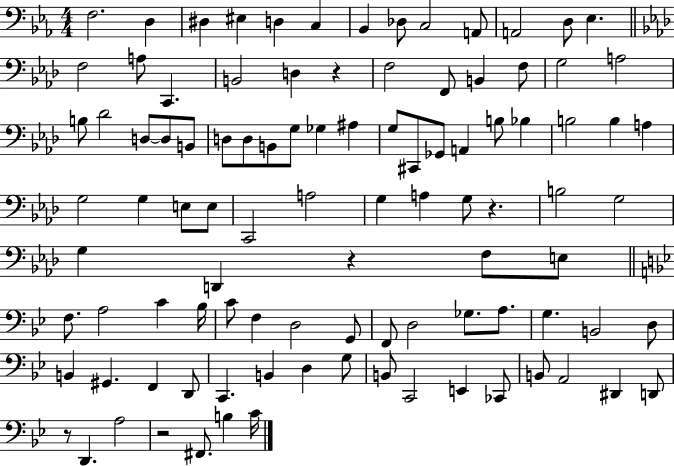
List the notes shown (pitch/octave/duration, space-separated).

F3/h. D3/q D#3/q E#3/q D3/q C3/q Bb2/q Db3/e C3/h A2/e A2/h D3/e Eb3/q. F3/h A3/e C2/q. B2/h D3/q R/q F3/h F2/e B2/q F3/e G3/h A3/h B3/e Db4/h D3/e D3/e B2/e D3/e D3/e B2/e G3/e Gb3/q A#3/q G3/e C#2/e Gb2/e A2/q B3/e Bb3/q B3/h B3/q A3/q G3/h G3/q E3/e E3/e C2/h A3/h G3/q A3/q G3/e R/q. B3/h G3/h G3/q D2/q R/q F3/e E3/e F3/e. A3/h C4/q Bb3/s C4/e F3/q D3/h G2/e F2/e D3/h Gb3/e. A3/e. G3/q. B2/h D3/e B2/q G#2/q. F2/q D2/e C2/q. B2/q D3/q G3/e B2/e C2/h E2/q Cb2/e B2/e A2/h D#2/q D2/e R/e D2/q. A3/h R/h F#2/e. B3/q C4/s